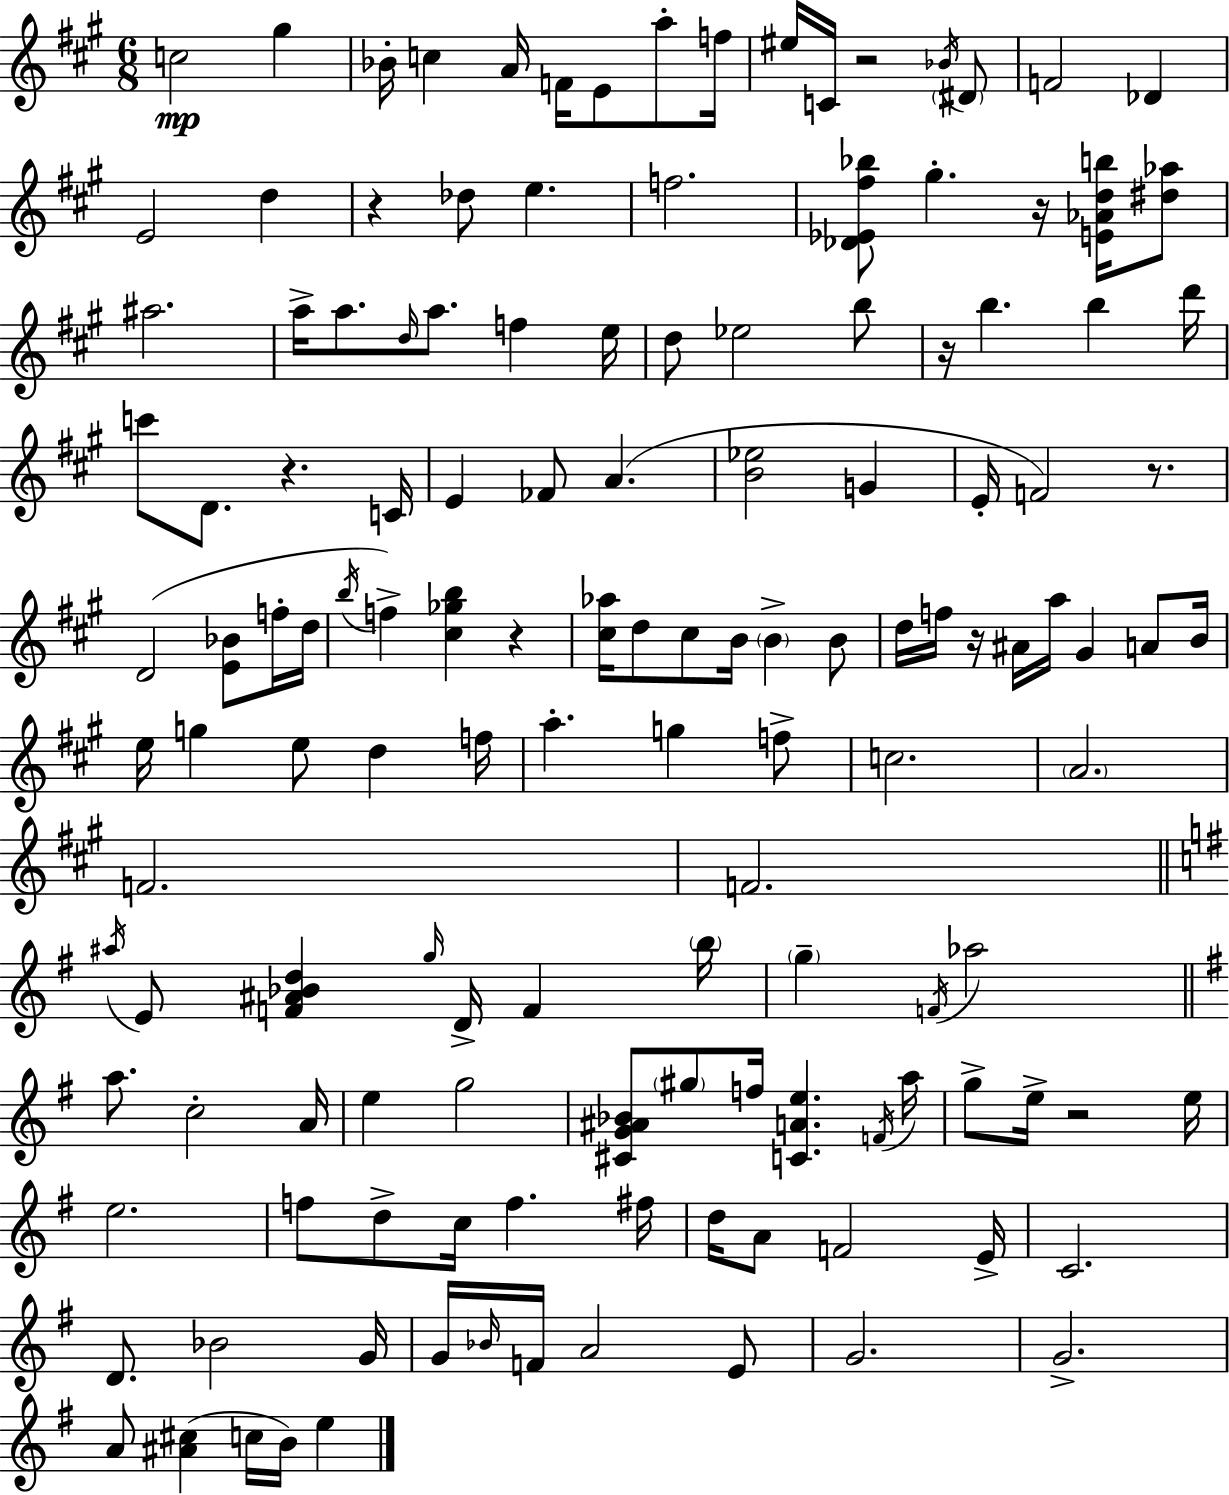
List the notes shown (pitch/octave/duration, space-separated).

C5/h G#5/q Bb4/s C5/q A4/s F4/s E4/e A5/e F5/s E#5/s C4/s R/h {Bb4/s} D#4/e F4/h Db4/q E4/h D5/q R/q Db5/e E5/q. F5/h. [Db4,Eb4,F#5,Bb5]/e G#5/q. R/s [E4,Ab4,D5,B5]/s [D#5,Ab5]/e A#5/h. A5/s A5/e. {D5/s} A5/e. F5/q E5/s D5/e Eb5/h B5/e R/s B5/q. B5/q D6/s C6/e D4/e. R/q. C4/s E4/q Fb4/e A4/q. [B4,Eb5]/h G4/q E4/s F4/h R/e. D4/h [E4,Bb4]/e F5/s D5/s {B5/s} F5/q [C#5,Gb5,B5]/q R/q [C#5,Ab5]/s D5/e C#5/e B4/s B4/q B4/e D5/s F5/s R/s A#4/s A5/s G#4/q A4/e B4/s E5/s G5/q E5/e D5/q F5/s A5/q. G5/q F5/e C5/h. A4/h. F4/h. F4/h. {A#5/s} E4/e [F4,A#4,Bb4,D5]/q {G5/s} D4/s F4/q B5/s G5/q {F4/s} Ab5/h A5/e. C5/h A4/s E5/q G5/h [C#4,G4,A#4,Bb4]/e G#5/e F5/s [C4,A4,E5]/q. {F4/s} A5/s G5/e E5/s R/h E5/s E5/h. F5/e D5/e C5/s F5/q. F#5/s D5/s A4/e F4/h E4/s C4/h. D4/e. Bb4/h G4/s G4/s {Bb4/s} F4/s A4/h E4/e G4/h. G4/h. A4/e [A#4,C#5]/q C5/s B4/s E5/q